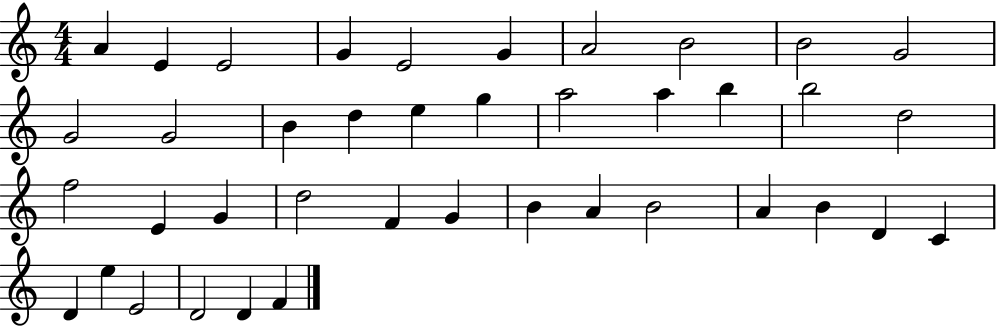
A4/q E4/q E4/h G4/q E4/h G4/q A4/h B4/h B4/h G4/h G4/h G4/h B4/q D5/q E5/q G5/q A5/h A5/q B5/q B5/h D5/h F5/h E4/q G4/q D5/h F4/q G4/q B4/q A4/q B4/h A4/q B4/q D4/q C4/q D4/q E5/q E4/h D4/h D4/q F4/q